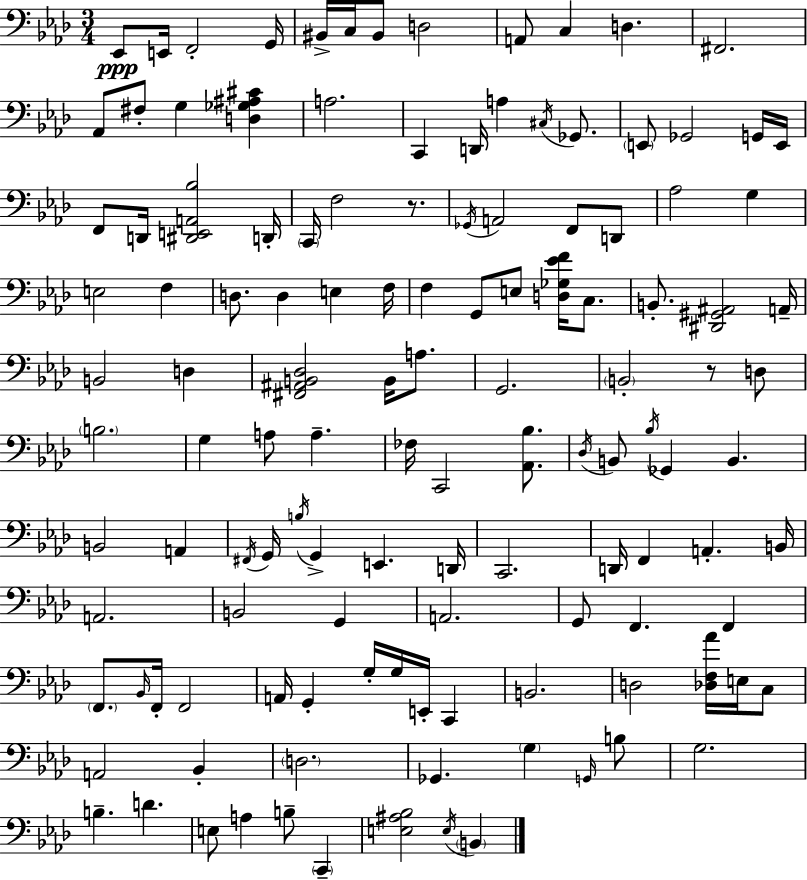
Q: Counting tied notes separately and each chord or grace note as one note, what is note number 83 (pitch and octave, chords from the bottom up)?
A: F2